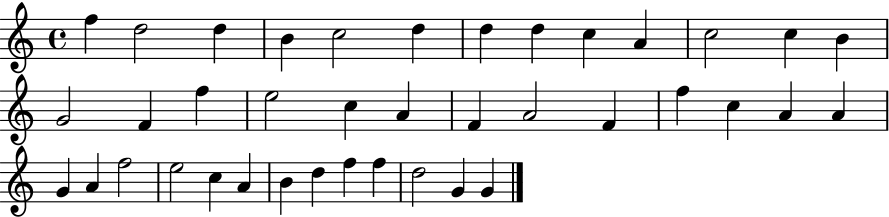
X:1
T:
M:C
L:1/8
K:C
f2 d4 d2 | B2 c4 d2 | d2 d2 c2 A2 | c4 c2 B2 |
G4 F2 f2 | e4 c2 A2 | F2 A4 F2 | f2 c2 A2 A2 |
G2 A2 f4 | e4 c2 A2 | B2 d2 f2 f2 | d4 G2 G2 |]